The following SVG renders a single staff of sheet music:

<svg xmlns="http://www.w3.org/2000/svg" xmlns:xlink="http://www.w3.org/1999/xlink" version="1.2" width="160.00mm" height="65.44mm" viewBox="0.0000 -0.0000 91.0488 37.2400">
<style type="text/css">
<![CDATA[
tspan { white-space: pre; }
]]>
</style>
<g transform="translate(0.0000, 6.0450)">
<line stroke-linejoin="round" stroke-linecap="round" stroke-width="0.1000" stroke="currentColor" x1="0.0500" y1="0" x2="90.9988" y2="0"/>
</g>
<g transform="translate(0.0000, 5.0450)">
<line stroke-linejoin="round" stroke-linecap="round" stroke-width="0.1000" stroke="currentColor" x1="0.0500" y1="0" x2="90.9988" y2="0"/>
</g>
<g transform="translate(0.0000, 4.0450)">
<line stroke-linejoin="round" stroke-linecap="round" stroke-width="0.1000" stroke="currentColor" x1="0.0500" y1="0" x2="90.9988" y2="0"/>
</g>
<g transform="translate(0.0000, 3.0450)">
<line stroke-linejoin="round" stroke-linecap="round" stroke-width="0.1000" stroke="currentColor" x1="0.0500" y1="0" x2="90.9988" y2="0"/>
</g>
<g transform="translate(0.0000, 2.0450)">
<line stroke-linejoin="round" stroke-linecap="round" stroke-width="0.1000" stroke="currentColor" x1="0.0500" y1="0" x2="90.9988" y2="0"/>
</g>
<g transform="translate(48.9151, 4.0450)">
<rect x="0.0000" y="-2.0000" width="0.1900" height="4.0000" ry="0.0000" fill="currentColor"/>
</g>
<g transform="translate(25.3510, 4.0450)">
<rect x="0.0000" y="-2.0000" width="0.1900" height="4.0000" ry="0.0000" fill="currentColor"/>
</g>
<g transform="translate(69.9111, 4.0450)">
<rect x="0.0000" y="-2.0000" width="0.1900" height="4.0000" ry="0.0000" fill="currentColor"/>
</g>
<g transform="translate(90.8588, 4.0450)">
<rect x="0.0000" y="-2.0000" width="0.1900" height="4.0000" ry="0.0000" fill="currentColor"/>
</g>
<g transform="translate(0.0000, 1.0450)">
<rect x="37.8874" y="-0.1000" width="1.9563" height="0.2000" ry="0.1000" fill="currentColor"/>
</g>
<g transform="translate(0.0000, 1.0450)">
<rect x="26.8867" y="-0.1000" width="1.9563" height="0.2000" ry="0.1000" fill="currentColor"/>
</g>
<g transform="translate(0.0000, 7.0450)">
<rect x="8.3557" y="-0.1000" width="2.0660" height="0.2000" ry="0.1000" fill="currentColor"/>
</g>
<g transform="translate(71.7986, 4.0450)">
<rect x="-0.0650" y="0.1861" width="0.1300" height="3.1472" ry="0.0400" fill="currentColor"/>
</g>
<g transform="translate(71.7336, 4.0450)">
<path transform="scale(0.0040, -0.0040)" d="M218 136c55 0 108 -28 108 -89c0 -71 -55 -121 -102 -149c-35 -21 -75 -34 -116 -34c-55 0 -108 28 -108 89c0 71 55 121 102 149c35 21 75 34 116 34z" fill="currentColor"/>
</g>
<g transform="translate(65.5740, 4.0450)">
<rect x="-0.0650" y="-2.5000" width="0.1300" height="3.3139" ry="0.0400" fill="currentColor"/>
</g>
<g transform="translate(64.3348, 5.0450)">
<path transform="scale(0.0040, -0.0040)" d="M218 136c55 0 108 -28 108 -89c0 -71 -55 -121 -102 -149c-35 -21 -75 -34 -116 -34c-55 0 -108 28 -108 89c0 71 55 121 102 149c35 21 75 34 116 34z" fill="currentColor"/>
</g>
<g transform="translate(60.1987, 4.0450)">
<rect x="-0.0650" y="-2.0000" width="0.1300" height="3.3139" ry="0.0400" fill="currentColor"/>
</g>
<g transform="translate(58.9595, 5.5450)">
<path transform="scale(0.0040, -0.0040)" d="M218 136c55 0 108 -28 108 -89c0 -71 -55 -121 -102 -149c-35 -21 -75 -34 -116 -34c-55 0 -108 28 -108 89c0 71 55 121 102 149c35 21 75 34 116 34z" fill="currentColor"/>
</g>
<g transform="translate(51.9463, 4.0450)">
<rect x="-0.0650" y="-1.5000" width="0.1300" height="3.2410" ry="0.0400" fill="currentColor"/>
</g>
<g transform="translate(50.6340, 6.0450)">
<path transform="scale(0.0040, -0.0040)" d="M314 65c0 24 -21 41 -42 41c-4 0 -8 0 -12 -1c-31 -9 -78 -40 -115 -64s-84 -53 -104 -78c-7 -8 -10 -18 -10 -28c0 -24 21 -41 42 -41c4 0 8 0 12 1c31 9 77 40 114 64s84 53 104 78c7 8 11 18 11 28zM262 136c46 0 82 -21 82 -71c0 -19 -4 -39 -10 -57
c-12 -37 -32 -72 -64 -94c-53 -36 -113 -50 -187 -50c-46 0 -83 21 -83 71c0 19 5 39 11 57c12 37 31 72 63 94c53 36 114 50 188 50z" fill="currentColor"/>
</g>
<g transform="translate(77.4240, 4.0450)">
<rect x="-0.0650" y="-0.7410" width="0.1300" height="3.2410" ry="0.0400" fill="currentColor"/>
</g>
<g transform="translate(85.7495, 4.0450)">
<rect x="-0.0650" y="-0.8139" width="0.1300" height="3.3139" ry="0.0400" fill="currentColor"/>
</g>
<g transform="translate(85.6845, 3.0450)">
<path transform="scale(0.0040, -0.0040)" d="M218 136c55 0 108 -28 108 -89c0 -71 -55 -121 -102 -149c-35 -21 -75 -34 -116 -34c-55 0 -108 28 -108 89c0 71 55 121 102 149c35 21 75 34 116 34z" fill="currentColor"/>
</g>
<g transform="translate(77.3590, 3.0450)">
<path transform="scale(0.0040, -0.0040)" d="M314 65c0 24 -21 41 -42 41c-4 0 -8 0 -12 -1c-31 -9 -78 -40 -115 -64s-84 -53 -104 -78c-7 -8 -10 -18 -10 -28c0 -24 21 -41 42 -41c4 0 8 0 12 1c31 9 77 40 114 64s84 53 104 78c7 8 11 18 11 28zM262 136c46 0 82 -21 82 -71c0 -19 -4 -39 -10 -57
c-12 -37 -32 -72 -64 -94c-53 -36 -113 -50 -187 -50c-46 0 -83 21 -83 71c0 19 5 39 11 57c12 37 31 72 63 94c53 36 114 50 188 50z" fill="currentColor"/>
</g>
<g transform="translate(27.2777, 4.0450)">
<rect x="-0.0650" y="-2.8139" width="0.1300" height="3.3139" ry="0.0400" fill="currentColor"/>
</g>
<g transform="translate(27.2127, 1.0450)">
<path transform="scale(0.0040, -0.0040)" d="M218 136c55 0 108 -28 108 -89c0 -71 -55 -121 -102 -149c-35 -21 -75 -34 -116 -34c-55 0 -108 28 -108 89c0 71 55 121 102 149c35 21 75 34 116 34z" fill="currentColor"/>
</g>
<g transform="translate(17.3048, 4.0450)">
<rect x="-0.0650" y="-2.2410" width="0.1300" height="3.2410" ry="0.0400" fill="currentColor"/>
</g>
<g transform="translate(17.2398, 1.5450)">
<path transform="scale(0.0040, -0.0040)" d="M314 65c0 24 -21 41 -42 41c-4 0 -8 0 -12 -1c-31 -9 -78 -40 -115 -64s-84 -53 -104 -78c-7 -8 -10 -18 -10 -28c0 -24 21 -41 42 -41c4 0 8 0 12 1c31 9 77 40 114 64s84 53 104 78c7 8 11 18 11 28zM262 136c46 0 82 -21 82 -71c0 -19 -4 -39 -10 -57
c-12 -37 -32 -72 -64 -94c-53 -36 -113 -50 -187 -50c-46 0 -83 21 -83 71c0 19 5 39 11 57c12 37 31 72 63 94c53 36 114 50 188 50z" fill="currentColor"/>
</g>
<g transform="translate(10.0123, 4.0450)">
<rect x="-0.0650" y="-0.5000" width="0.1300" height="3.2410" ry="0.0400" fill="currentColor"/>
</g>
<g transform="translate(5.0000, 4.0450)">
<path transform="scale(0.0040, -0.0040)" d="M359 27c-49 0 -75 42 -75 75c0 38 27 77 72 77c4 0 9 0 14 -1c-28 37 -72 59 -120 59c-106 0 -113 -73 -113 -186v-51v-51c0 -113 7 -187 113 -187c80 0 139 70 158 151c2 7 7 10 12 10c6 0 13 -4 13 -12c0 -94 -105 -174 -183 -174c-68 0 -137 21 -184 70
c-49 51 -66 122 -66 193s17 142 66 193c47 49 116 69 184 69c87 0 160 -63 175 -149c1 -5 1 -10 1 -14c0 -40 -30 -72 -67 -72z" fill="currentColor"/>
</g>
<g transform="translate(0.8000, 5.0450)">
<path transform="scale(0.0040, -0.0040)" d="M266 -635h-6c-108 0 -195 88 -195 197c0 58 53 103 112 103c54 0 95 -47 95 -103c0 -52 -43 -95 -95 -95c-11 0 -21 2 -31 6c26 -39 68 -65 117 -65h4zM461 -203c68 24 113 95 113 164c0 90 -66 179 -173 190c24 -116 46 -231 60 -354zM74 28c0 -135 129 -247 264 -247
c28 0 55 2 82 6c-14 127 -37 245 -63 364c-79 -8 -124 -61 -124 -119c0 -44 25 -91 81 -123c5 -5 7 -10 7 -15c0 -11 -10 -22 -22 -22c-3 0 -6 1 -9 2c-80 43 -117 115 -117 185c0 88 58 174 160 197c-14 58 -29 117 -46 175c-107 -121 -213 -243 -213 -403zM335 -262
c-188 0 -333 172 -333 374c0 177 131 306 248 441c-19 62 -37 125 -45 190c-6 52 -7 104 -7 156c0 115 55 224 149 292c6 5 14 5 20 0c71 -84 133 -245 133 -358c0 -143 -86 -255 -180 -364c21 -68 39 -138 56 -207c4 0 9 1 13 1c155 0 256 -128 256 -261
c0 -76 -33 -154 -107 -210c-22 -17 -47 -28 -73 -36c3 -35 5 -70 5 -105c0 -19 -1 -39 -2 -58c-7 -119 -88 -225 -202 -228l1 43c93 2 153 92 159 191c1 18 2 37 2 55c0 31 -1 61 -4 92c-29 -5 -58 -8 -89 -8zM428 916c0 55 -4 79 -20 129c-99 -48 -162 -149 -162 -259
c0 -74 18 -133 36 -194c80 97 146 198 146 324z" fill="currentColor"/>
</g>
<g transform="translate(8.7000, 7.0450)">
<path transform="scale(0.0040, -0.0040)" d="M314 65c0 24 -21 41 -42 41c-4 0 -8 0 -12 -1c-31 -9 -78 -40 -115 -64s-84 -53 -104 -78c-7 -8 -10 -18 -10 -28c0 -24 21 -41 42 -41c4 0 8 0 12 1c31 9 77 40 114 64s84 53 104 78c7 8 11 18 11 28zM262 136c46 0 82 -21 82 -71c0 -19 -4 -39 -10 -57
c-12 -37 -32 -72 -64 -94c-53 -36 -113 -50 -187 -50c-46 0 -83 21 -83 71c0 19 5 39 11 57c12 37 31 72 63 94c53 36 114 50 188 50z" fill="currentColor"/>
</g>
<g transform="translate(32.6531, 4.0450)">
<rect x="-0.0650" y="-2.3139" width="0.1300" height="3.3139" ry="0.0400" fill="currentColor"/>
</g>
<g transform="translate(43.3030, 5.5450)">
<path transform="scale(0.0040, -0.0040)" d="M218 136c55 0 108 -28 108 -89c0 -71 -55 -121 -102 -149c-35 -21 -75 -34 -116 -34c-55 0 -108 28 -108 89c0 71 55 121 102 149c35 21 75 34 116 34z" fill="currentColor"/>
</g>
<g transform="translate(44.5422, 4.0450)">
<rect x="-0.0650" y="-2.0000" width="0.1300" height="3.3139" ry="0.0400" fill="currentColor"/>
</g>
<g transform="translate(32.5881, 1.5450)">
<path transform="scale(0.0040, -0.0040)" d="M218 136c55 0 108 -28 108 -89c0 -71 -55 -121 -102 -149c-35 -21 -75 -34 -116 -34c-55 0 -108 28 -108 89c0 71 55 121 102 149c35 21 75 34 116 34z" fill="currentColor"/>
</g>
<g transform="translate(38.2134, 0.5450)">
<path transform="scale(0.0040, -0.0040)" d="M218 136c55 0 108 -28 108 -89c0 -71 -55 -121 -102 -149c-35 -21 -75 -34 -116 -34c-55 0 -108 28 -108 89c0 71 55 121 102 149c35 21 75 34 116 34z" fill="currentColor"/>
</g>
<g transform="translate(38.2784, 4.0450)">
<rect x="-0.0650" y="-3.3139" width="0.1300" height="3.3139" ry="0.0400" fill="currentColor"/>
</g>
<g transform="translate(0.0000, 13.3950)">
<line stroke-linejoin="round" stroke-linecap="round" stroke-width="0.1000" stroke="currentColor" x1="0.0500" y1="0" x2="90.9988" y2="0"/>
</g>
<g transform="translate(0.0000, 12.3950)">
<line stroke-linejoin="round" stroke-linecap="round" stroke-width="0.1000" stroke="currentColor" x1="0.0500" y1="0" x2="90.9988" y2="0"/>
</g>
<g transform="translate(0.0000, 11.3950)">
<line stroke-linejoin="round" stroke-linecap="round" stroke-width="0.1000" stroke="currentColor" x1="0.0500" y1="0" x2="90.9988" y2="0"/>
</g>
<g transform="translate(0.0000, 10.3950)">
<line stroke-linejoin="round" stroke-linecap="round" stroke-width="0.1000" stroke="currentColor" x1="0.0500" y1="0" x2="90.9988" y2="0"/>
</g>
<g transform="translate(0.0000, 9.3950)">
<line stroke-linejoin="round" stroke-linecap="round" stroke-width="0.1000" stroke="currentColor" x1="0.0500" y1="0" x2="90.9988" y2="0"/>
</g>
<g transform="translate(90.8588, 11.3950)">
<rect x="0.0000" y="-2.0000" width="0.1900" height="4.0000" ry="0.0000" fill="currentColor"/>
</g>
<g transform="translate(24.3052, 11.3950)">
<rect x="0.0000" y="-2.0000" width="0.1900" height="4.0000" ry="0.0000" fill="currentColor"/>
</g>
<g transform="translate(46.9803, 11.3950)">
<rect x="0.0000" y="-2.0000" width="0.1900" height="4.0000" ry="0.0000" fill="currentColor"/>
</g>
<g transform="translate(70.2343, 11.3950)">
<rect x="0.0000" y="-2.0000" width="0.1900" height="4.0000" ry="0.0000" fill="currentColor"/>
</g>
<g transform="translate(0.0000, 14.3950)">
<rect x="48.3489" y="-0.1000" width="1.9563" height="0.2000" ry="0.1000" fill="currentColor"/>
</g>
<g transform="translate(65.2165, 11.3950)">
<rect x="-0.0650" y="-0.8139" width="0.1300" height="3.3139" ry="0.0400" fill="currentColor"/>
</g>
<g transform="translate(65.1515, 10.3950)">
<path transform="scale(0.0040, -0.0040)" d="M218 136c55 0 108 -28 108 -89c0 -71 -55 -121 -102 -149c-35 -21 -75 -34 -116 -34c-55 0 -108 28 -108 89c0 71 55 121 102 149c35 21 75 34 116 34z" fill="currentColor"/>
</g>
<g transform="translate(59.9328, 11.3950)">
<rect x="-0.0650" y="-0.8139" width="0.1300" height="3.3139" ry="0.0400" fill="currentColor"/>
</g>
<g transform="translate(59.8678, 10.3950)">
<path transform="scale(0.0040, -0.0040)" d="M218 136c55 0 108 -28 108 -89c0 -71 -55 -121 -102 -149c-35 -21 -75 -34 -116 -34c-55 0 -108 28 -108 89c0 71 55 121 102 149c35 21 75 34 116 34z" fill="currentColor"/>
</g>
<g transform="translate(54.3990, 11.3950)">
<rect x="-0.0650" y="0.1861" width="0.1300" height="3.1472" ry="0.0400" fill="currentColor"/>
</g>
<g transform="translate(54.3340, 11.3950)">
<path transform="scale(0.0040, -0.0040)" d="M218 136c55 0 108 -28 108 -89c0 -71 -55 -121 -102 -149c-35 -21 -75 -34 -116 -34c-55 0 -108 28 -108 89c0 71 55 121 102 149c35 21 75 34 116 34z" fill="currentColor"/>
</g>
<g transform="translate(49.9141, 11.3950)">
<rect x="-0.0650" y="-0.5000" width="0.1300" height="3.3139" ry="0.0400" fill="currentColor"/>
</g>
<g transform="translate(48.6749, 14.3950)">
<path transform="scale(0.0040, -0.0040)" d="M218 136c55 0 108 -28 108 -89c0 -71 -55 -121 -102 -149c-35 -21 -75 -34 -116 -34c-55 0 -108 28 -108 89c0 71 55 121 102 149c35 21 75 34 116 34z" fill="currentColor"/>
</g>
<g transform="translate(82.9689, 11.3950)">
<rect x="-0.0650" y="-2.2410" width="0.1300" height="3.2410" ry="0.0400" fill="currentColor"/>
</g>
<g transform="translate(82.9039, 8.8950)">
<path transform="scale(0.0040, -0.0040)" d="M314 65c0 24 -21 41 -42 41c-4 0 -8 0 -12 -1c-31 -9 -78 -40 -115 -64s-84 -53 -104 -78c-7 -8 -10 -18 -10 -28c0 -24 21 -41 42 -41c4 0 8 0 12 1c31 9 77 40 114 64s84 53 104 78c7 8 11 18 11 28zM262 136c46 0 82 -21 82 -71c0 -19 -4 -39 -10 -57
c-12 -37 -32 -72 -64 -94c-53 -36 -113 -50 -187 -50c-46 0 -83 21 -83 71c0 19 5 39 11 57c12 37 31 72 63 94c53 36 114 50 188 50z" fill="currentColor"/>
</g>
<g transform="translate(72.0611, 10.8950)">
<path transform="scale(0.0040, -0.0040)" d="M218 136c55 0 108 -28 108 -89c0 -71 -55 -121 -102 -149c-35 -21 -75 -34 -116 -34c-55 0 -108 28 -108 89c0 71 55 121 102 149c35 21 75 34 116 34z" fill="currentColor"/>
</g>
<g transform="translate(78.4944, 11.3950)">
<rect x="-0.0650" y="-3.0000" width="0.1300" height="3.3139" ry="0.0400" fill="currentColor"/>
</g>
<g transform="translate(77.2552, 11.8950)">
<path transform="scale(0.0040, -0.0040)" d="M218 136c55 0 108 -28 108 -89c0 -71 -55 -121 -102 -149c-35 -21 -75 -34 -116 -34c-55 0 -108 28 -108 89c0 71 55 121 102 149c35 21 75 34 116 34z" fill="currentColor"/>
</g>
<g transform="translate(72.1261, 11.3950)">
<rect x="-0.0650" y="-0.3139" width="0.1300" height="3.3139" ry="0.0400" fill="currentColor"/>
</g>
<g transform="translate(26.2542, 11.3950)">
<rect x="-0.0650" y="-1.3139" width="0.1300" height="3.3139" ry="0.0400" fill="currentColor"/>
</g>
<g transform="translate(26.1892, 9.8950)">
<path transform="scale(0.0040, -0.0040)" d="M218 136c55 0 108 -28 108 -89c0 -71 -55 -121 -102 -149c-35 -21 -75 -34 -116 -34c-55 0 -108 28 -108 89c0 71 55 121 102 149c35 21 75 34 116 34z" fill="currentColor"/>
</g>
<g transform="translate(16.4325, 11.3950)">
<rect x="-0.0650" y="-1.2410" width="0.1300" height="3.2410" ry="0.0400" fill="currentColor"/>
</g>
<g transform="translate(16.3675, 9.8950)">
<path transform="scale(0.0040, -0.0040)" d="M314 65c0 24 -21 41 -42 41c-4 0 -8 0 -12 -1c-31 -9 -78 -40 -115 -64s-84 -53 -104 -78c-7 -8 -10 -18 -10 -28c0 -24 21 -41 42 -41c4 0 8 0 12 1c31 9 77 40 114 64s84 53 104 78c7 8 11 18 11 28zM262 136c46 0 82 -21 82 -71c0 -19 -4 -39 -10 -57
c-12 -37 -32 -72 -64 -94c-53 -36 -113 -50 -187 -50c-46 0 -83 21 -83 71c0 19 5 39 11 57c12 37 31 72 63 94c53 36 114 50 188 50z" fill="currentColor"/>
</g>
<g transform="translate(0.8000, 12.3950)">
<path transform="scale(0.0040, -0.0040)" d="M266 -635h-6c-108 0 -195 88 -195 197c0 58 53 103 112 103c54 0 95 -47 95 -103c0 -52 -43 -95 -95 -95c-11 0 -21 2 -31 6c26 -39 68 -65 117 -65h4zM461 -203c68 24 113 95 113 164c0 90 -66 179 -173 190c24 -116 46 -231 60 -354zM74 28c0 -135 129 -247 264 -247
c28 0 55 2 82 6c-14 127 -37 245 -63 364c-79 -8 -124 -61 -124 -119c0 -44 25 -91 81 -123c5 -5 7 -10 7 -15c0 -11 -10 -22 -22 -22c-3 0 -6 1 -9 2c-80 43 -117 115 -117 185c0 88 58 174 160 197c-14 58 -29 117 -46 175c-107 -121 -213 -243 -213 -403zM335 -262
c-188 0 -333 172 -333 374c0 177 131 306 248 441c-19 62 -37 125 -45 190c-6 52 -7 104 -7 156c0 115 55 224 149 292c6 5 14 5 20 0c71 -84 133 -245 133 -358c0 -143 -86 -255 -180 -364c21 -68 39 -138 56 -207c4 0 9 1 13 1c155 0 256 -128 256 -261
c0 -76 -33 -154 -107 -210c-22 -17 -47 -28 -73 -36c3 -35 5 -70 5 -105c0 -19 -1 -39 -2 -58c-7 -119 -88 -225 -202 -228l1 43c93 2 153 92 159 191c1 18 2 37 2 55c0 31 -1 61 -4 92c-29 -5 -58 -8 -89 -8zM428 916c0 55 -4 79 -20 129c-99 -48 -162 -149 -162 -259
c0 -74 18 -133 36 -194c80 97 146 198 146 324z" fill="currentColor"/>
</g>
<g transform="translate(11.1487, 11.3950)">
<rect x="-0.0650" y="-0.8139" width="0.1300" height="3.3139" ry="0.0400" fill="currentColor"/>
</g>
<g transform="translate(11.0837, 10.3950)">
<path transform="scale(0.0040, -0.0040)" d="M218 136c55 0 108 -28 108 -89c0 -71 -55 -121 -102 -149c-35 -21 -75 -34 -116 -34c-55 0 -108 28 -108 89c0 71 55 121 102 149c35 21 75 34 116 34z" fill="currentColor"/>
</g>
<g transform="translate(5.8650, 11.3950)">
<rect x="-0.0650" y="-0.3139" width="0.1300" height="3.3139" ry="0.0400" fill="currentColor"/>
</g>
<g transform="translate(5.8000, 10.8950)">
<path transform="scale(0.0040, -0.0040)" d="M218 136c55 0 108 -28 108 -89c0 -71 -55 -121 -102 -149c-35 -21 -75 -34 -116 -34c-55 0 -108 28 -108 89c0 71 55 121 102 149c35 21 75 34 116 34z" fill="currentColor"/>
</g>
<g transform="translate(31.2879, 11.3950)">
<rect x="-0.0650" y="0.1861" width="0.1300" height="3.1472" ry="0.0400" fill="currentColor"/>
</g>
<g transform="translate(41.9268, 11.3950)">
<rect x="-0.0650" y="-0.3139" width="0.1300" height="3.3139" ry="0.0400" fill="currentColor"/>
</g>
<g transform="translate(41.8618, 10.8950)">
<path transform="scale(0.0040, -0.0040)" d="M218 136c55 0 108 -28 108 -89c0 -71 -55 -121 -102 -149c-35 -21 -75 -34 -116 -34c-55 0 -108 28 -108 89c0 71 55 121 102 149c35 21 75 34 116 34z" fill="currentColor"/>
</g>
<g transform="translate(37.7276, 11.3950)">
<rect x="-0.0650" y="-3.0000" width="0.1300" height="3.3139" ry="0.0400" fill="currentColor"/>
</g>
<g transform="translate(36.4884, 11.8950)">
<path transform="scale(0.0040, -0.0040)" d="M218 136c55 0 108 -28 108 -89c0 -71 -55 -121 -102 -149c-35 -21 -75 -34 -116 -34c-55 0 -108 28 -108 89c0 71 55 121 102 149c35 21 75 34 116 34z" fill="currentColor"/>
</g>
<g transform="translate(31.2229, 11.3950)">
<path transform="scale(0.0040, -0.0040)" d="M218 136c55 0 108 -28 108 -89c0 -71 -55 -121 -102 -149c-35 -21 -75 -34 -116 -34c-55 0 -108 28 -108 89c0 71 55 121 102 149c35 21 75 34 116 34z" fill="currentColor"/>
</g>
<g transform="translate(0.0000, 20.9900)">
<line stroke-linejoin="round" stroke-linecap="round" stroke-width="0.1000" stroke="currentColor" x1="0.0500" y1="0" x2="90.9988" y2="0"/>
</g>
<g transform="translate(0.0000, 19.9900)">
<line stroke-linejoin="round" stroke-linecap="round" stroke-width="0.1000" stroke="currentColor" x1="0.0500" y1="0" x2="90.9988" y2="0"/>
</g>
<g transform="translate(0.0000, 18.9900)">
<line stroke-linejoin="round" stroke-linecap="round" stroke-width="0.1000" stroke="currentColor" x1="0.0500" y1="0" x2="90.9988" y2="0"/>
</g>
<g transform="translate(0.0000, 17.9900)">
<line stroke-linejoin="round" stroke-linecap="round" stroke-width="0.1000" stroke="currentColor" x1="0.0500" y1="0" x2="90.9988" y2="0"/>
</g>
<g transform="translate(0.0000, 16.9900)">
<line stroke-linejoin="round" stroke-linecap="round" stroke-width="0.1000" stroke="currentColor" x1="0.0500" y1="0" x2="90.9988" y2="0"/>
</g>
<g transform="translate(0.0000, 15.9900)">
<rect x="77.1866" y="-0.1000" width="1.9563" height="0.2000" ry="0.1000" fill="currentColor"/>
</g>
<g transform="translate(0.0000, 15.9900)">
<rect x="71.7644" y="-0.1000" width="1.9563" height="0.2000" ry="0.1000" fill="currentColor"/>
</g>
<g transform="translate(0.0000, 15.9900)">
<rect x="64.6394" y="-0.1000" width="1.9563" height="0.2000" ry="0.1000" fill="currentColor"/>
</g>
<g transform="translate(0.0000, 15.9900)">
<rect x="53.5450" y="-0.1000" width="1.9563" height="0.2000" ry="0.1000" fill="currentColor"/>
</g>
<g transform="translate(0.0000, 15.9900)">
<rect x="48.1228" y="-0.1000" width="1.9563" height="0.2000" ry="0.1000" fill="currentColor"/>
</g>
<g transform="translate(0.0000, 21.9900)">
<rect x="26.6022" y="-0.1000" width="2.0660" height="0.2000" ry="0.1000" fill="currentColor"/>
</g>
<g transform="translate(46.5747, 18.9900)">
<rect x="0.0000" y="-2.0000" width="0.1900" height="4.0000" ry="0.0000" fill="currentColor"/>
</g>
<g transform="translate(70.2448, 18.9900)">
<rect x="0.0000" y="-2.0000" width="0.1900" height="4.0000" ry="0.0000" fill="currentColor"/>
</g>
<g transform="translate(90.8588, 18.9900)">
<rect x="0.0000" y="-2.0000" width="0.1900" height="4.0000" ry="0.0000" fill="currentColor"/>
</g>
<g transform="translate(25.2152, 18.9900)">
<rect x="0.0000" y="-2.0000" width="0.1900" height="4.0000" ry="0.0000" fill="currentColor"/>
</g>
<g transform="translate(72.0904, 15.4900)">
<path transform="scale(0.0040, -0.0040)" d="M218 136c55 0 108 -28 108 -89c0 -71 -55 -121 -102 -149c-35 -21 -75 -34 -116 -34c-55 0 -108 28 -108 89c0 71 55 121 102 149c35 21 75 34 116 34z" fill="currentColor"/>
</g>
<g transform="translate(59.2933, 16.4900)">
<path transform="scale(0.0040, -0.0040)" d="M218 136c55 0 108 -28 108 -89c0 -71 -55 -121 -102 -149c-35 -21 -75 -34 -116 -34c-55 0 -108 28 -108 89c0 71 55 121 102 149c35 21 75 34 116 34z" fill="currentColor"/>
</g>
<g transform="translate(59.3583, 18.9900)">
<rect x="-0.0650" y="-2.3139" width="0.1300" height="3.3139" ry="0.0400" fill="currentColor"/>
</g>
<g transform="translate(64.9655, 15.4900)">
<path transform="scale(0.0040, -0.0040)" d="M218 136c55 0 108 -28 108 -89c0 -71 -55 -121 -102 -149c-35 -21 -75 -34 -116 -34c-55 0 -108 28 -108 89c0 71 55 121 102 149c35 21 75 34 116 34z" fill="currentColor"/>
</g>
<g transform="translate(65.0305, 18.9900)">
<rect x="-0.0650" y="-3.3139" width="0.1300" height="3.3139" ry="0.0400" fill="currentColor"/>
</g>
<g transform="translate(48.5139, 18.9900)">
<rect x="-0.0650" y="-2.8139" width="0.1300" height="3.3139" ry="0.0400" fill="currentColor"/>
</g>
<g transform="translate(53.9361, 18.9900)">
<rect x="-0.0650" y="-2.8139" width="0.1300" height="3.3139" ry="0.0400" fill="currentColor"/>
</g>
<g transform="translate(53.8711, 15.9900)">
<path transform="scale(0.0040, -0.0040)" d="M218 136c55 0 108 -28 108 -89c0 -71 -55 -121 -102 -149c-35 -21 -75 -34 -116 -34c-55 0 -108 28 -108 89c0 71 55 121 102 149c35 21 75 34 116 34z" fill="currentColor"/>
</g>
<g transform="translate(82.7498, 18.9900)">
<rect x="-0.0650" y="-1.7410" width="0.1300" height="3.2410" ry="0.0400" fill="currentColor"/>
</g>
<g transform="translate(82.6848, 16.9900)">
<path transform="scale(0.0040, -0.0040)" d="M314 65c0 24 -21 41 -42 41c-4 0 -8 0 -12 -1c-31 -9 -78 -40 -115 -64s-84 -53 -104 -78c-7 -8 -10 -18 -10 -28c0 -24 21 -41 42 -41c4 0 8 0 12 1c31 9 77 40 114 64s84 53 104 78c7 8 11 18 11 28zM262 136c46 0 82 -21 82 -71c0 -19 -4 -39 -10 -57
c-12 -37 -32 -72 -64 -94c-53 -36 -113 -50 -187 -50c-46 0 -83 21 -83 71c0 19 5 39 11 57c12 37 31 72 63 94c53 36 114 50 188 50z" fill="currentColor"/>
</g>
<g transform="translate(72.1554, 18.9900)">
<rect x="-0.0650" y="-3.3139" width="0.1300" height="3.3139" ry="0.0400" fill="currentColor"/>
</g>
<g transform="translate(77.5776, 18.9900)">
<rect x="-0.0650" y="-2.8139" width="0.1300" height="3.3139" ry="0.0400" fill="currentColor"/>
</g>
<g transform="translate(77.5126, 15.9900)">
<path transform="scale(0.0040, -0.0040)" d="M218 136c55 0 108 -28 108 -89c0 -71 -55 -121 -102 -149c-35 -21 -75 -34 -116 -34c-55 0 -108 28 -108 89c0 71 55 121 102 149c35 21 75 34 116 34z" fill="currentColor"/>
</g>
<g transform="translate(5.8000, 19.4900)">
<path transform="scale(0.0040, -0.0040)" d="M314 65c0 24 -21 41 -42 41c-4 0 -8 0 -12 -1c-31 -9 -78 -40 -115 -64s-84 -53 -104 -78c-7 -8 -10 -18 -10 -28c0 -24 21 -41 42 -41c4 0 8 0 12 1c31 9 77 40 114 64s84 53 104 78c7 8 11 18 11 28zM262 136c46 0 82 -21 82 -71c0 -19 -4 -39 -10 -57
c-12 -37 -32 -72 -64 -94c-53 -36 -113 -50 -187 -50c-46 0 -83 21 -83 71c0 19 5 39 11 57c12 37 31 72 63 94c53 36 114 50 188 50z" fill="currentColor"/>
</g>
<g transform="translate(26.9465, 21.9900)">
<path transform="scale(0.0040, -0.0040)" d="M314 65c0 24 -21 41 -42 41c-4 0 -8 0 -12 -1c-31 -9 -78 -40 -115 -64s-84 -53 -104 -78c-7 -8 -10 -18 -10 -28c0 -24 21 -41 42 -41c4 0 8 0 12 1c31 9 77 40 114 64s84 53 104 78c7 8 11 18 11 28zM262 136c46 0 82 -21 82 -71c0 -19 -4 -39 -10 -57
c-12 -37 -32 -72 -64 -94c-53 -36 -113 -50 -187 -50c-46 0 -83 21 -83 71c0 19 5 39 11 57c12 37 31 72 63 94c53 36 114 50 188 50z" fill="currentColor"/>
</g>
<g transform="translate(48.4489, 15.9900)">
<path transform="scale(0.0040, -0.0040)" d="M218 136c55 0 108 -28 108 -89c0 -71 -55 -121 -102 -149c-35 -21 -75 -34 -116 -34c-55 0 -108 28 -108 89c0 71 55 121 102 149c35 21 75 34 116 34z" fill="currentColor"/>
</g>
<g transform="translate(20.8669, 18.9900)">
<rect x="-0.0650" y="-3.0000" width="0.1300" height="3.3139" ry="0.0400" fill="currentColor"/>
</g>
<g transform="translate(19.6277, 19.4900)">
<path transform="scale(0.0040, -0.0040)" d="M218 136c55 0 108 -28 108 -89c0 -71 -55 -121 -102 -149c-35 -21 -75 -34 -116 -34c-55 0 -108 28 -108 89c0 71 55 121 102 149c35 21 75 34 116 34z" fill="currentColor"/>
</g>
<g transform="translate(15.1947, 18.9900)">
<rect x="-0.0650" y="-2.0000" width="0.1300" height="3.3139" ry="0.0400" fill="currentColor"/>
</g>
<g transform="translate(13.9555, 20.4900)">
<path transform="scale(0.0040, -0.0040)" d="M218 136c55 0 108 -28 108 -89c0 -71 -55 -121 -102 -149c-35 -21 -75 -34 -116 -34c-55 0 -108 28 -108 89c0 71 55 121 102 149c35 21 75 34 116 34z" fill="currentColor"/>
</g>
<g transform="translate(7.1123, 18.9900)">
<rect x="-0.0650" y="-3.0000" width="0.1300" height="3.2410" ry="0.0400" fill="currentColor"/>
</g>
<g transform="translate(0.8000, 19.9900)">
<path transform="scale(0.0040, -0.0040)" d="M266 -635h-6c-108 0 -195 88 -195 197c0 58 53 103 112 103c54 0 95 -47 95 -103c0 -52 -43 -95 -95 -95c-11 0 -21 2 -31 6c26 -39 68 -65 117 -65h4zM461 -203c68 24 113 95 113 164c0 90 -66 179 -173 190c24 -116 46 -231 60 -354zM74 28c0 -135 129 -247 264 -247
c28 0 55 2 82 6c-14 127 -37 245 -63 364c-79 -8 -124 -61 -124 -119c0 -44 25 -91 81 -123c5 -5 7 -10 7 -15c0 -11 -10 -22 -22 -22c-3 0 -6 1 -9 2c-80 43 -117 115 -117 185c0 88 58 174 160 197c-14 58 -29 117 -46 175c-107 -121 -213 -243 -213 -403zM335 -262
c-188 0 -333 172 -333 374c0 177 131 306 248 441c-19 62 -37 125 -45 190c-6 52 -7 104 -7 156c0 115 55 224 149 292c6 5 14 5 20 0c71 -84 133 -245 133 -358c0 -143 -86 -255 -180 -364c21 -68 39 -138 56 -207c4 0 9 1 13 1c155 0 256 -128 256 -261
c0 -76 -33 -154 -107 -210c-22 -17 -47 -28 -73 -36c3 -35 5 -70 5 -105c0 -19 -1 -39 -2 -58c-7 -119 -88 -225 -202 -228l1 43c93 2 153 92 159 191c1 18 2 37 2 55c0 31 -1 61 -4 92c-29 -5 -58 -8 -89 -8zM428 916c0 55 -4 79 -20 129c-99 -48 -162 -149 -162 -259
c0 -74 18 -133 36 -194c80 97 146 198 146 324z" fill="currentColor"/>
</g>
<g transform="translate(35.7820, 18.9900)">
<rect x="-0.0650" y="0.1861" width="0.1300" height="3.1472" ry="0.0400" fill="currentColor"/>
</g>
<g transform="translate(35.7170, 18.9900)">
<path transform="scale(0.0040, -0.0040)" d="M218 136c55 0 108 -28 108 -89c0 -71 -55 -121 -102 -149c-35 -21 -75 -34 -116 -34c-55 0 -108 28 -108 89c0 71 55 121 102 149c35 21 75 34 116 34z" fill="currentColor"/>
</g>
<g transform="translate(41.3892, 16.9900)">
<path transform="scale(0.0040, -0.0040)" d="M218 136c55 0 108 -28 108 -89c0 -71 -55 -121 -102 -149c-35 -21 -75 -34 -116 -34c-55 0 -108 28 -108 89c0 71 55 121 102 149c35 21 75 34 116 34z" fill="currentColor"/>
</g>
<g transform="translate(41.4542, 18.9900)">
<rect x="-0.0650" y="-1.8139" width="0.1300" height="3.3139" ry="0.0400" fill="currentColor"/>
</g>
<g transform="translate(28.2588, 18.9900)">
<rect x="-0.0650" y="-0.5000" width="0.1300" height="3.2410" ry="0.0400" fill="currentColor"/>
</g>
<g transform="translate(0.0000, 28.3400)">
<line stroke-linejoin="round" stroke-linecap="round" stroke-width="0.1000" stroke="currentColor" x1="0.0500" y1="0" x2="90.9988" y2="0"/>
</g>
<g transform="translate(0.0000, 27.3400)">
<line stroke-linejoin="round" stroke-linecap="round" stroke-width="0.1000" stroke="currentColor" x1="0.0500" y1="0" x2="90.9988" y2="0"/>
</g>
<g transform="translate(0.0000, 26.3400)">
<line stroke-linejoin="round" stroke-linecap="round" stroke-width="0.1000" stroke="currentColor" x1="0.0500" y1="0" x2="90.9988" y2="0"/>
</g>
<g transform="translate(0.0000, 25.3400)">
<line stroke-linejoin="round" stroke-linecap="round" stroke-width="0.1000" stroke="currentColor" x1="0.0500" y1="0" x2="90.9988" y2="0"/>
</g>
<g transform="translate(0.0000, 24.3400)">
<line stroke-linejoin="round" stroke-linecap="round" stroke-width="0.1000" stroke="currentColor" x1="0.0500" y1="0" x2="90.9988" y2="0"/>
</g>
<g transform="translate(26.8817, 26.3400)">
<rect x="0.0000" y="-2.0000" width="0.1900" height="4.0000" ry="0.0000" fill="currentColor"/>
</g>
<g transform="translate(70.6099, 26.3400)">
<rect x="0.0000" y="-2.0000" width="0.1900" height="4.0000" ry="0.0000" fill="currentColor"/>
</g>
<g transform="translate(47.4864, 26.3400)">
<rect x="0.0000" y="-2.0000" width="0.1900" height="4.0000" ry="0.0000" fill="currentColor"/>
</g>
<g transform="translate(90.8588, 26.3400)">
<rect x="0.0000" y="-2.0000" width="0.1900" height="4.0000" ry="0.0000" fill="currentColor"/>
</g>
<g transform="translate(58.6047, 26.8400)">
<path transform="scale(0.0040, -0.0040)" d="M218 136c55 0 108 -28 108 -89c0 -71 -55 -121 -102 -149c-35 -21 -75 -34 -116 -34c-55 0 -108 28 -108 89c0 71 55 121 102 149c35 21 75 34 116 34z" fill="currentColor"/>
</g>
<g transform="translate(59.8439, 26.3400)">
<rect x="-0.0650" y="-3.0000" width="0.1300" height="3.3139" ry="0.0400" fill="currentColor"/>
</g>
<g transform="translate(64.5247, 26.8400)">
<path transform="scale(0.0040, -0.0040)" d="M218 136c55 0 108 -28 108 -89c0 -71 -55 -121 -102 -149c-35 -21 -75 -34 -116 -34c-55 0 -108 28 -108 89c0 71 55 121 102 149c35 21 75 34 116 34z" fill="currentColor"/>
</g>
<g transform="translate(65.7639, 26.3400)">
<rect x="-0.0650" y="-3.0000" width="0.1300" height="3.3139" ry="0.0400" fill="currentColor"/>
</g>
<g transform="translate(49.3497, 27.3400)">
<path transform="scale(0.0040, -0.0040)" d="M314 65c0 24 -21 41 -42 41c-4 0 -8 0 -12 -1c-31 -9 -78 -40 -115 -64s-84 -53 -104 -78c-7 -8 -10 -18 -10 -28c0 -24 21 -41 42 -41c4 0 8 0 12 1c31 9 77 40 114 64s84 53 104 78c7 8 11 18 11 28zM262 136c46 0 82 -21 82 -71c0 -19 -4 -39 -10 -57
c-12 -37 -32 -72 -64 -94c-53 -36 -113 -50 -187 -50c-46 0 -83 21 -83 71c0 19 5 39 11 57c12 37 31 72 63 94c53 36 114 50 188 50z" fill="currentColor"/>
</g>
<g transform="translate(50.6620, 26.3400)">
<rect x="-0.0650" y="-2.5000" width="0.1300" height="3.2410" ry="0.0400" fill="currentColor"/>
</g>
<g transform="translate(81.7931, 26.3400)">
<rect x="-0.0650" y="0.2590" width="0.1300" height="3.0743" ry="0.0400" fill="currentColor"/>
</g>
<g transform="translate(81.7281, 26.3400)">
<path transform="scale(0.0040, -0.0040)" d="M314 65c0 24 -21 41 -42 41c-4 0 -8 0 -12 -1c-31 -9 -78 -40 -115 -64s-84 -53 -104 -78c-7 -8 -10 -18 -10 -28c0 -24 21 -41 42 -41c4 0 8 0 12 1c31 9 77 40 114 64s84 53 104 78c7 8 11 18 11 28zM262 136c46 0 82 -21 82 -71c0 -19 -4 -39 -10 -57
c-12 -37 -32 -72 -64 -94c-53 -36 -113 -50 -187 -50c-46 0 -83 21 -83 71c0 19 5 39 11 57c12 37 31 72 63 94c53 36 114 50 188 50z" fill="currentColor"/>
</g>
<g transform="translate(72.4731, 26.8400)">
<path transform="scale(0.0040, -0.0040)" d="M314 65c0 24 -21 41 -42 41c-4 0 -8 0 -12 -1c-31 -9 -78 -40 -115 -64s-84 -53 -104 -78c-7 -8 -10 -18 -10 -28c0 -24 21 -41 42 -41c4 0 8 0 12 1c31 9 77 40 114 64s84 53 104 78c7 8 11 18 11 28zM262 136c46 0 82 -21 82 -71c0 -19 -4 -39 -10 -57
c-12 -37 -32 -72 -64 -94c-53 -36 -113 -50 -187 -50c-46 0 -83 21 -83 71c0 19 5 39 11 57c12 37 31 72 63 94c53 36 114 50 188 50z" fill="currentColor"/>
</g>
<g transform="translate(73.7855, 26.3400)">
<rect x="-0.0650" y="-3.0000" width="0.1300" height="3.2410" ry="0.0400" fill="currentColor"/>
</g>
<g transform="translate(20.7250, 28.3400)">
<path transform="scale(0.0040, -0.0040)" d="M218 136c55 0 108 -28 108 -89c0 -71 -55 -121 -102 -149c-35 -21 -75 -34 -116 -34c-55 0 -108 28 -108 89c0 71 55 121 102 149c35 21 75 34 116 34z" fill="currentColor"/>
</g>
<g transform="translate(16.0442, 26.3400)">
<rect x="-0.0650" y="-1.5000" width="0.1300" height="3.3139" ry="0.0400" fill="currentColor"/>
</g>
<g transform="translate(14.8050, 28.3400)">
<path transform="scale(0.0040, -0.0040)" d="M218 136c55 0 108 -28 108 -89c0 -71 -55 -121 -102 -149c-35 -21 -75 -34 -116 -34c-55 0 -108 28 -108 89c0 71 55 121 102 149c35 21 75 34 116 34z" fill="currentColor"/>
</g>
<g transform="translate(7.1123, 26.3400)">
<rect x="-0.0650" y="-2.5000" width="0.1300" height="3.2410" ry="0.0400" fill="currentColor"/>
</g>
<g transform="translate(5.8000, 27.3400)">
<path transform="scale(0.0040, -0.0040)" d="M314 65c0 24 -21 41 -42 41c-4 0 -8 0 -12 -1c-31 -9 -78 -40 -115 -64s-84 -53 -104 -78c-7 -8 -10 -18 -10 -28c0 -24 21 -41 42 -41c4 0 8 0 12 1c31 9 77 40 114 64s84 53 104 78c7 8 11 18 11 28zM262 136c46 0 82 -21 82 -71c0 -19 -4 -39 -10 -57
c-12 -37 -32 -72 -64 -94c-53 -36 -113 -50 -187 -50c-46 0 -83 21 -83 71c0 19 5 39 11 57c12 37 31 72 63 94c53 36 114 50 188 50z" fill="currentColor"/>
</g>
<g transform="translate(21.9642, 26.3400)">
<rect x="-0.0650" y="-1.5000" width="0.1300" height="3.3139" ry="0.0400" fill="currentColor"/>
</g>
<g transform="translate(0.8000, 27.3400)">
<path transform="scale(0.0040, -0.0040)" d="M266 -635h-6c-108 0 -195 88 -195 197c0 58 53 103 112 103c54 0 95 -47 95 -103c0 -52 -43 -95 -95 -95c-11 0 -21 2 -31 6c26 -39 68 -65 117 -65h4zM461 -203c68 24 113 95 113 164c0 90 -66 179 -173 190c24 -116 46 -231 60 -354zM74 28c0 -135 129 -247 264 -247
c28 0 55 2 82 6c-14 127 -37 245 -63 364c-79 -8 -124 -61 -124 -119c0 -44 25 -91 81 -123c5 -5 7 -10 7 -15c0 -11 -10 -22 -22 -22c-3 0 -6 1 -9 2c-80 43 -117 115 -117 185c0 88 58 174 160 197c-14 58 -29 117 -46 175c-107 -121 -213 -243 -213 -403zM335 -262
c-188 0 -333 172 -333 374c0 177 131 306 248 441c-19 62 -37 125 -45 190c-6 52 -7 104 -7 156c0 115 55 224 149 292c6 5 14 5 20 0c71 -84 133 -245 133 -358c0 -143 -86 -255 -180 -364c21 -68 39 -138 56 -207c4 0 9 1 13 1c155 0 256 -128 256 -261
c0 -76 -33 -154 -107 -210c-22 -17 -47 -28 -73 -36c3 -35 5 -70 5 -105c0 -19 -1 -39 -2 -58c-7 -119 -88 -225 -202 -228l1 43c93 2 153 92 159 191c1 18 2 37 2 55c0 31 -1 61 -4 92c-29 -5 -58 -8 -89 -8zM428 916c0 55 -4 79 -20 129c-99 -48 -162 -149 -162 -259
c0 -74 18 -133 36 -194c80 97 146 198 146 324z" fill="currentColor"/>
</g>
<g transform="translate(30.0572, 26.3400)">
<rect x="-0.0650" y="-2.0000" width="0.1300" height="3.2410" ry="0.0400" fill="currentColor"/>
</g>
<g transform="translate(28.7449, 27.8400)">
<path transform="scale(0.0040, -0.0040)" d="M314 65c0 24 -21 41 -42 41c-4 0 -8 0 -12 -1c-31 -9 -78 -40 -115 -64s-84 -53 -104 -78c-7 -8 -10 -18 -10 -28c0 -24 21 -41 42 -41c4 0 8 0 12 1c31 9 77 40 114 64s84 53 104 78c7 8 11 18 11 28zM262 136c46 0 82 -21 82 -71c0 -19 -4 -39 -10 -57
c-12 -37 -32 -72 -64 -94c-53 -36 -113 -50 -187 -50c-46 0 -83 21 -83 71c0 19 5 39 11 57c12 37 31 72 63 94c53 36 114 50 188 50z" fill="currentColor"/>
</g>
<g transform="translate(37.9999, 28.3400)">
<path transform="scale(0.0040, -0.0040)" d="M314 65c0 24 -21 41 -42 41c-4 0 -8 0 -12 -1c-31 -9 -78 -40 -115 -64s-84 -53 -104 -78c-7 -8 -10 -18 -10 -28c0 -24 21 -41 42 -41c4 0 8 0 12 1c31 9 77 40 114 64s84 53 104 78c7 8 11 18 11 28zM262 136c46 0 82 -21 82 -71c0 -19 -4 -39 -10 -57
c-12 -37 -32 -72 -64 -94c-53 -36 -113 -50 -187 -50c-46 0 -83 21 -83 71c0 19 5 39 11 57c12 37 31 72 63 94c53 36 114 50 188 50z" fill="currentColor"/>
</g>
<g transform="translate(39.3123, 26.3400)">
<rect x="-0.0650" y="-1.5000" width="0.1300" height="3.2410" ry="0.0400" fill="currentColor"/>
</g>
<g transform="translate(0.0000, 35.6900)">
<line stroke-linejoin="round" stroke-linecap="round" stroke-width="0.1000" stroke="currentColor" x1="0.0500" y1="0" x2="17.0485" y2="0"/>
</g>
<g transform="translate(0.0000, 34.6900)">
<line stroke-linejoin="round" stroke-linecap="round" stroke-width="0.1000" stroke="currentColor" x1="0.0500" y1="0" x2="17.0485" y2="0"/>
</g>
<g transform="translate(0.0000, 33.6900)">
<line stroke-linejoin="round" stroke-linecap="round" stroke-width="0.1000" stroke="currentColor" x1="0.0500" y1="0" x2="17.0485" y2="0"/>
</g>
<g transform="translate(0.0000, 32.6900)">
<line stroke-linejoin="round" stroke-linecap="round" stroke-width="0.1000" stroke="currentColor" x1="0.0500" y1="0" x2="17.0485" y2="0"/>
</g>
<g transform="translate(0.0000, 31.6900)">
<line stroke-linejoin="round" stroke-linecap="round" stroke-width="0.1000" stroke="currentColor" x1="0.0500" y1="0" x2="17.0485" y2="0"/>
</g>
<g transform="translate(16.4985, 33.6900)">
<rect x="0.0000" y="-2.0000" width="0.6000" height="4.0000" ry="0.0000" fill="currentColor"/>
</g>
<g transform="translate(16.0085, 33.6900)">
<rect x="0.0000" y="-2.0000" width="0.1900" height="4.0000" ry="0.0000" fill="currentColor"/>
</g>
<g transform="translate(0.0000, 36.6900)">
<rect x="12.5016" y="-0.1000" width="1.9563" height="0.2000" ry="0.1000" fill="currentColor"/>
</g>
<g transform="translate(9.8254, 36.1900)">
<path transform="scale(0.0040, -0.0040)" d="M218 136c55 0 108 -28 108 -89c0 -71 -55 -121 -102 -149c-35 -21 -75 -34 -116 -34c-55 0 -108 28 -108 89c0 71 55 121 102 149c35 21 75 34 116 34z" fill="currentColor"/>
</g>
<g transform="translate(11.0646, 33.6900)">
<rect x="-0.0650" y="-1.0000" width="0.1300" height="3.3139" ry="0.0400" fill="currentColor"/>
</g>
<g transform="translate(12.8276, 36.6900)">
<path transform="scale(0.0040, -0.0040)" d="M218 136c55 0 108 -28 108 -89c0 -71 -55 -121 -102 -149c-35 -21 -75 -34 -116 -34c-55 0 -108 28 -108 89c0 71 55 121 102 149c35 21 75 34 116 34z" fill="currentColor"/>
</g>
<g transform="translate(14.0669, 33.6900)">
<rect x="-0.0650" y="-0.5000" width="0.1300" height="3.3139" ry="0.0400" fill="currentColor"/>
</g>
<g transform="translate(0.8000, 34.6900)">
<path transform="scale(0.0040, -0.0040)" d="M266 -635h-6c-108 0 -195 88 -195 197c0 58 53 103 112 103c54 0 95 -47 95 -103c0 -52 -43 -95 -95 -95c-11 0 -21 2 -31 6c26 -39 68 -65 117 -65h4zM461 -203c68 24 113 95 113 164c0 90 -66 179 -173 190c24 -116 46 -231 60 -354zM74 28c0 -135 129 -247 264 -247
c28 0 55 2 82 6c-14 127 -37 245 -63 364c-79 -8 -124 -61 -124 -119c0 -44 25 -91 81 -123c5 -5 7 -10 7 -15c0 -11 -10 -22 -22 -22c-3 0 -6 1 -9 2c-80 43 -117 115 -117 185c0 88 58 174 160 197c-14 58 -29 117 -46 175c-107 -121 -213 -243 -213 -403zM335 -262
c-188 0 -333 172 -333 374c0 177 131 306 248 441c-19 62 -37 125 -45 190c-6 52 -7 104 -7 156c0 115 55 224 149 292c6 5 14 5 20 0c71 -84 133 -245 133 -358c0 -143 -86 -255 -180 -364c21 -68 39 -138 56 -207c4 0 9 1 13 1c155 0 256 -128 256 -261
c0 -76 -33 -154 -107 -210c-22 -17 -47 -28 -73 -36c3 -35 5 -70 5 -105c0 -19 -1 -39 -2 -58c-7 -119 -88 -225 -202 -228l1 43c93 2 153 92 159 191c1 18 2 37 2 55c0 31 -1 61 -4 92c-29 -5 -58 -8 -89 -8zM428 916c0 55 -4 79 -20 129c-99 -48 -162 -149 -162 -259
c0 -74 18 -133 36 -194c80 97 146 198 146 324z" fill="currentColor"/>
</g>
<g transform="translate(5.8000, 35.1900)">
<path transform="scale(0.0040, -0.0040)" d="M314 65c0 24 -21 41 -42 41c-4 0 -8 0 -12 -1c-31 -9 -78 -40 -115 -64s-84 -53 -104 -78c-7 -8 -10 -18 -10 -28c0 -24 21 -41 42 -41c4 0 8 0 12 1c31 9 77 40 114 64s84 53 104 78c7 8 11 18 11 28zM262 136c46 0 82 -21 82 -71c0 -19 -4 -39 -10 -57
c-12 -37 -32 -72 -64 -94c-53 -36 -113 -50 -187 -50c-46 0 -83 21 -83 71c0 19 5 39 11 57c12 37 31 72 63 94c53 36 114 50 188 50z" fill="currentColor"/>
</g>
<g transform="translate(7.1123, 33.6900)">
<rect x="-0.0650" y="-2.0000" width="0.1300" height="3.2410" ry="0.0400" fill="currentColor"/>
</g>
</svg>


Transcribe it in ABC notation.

X:1
T:
M:C
L:1/8
K:C
C4 g4 | a2 g2 b2 F2 | E4 F2 G2 | B2 d4 d2 |
c2 d2 e4 | e2 B2 A2 c2 | C2 B2 d2 d2 | c2 A2 g4 |
A4 F2 A2 | C4 B2 f2 | a2 a2 g2 b2 | b2 a2 f4 |
G4 E2 E2 | F4 E4 | G4 A2 A2 | A4 B4 |
F4 D2 C2 |]